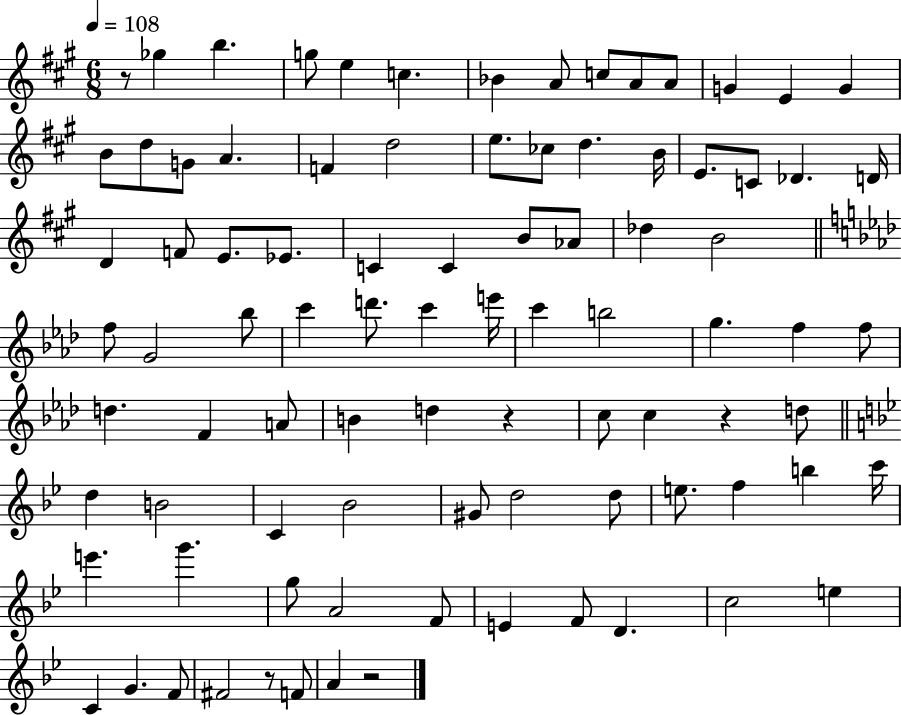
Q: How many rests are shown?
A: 5